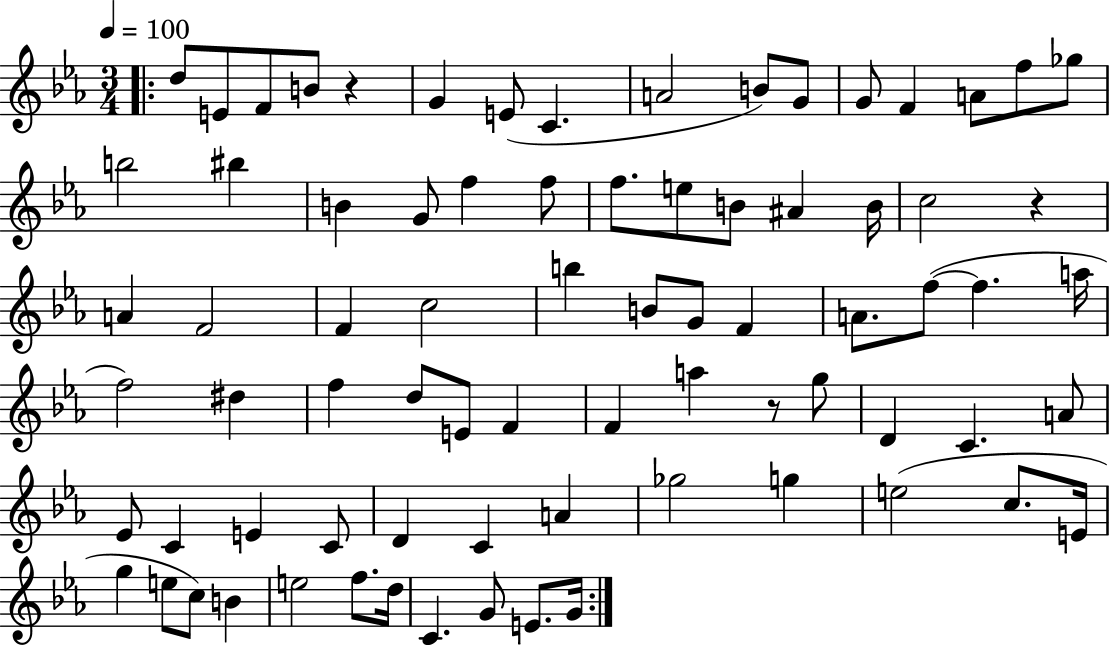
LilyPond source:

{
  \clef treble
  \numericTimeSignature
  \time 3/4
  \key ees \major
  \tempo 4 = 100
  \repeat volta 2 { \bar ".|:" d''8 e'8 f'8 b'8 r4 | g'4 e'8( c'4. | a'2 b'8) g'8 | g'8 f'4 a'8 f''8 ges''8 | \break b''2 bis''4 | b'4 g'8 f''4 f''8 | f''8. e''8 b'8 ais'4 b'16 | c''2 r4 | \break a'4 f'2 | f'4 c''2 | b''4 b'8 g'8 f'4 | a'8. f''8~( f''4. a''16 | \break f''2) dis''4 | f''4 d''8 e'8 f'4 | f'4 a''4 r8 g''8 | d'4 c'4. a'8 | \break ees'8 c'4 e'4 c'8 | d'4 c'4 a'4 | ges''2 g''4 | e''2( c''8. e'16 | \break g''4 e''8 c''8) b'4 | e''2 f''8. d''16 | c'4. g'8 e'8. g'16 | }
}